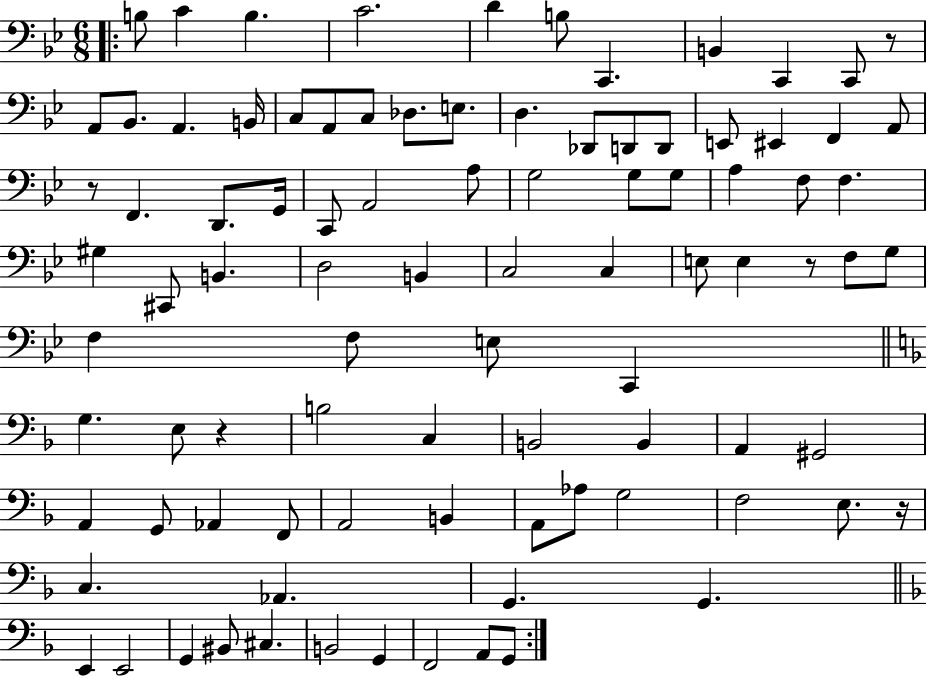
{
  \clef bass
  \numericTimeSignature
  \time 6/8
  \key bes \major
  \repeat volta 2 { \bar ".|:" b8 c'4 b4. | c'2. | d'4 b8 c,4. | b,4 c,4 c,8 r8 | \break a,8 bes,8. a,4. b,16 | c8 a,8 c8 des8. e8. | d4. des,8 d,8 d,8 | e,8 eis,4 f,4 a,8 | \break r8 f,4. d,8. g,16 | c,8 a,2 a8 | g2 g8 g8 | a4 f8 f4. | \break gis4 cis,8 b,4. | d2 b,4 | c2 c4 | e8 e4 r8 f8 g8 | \break f4 f8 e8 c,4 | \bar "||" \break \key d \minor g4. e8 r4 | b2 c4 | b,2 b,4 | a,4 gis,2 | \break a,4 g,8 aes,4 f,8 | a,2 b,4 | a,8 aes8 g2 | f2 e8. r16 | \break c4. aes,4. | g,4. g,4. | \bar "||" \break \key d \minor e,4 e,2 | g,4 bis,8 cis4. | b,2 g,4 | f,2 a,8 g,8 | \break }
}